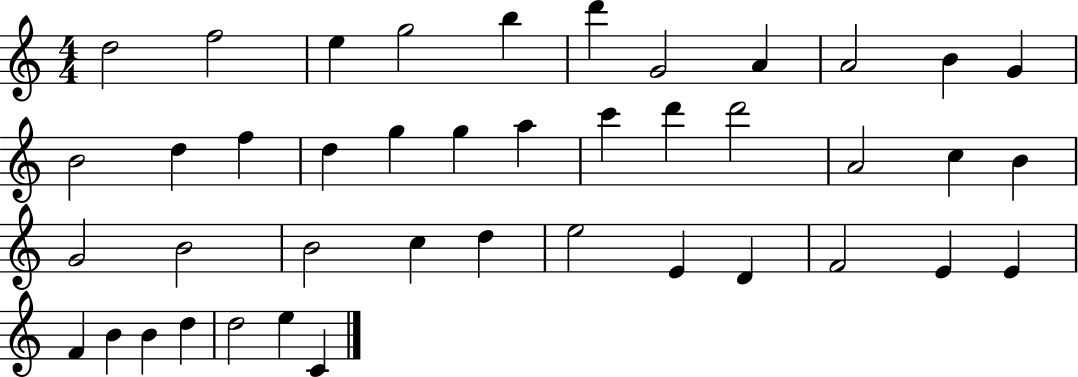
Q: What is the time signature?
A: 4/4